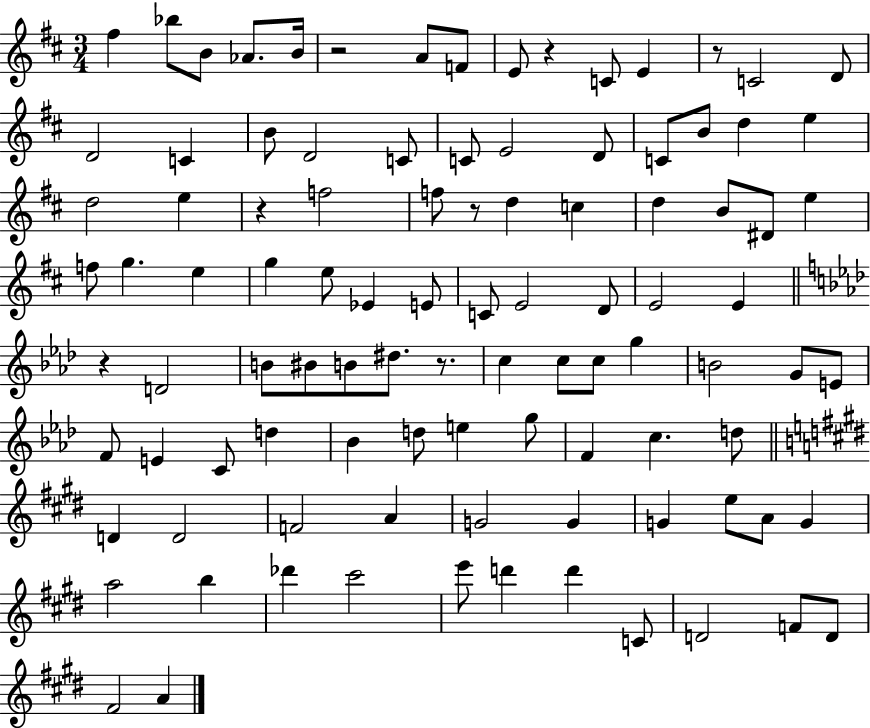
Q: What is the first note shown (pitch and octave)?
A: F#5